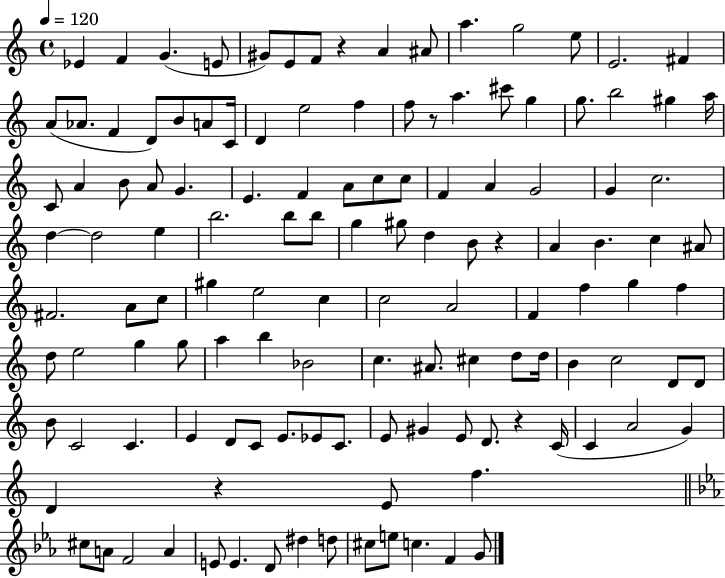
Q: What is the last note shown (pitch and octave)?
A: G4